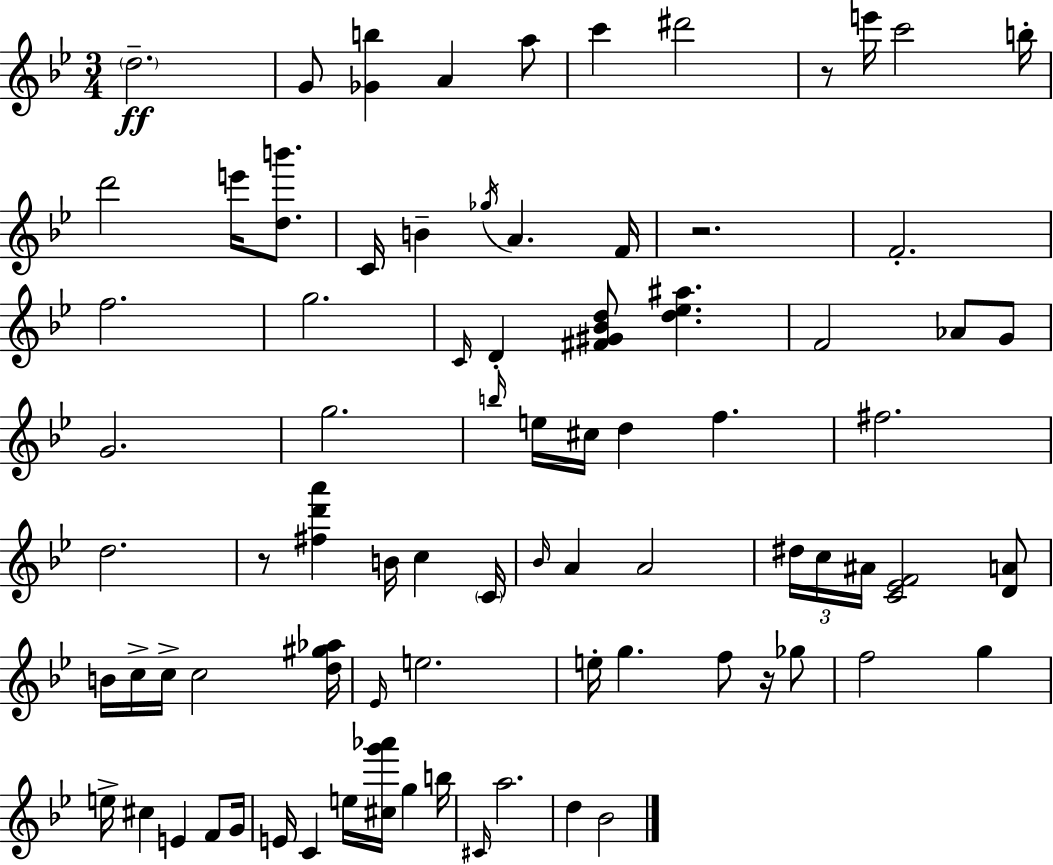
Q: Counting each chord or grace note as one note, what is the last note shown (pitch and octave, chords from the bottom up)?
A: Bb4